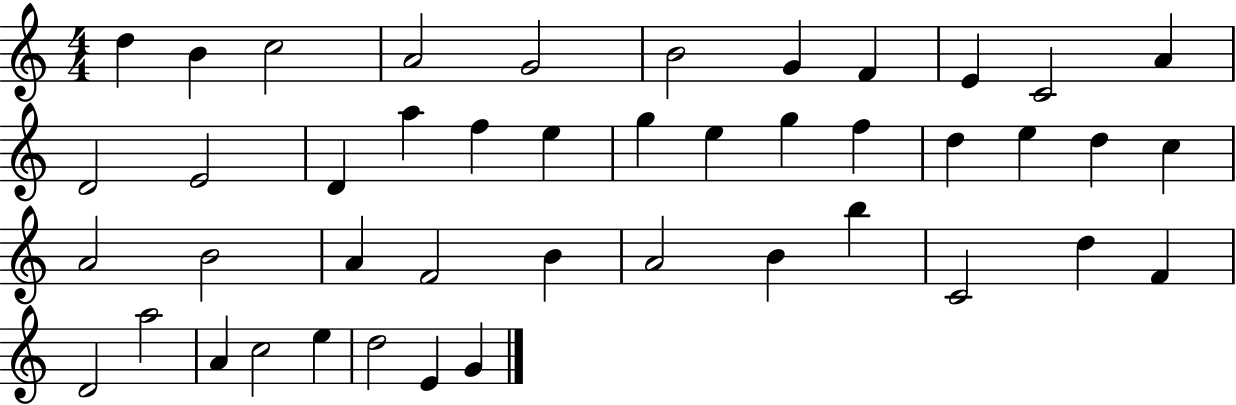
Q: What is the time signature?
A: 4/4